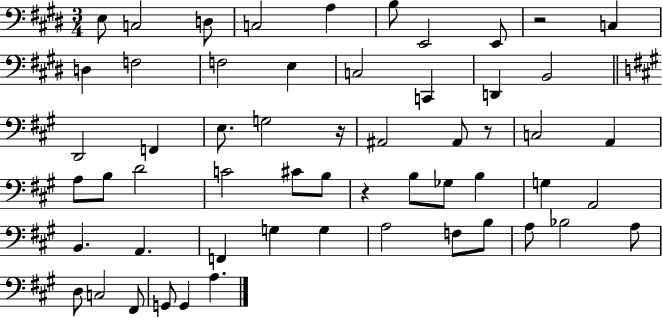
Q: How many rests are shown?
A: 4